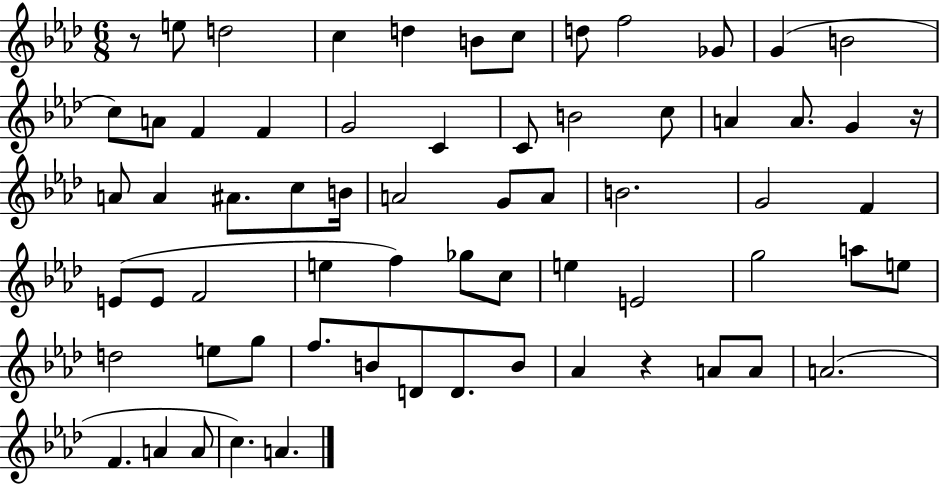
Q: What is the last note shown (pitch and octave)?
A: A4